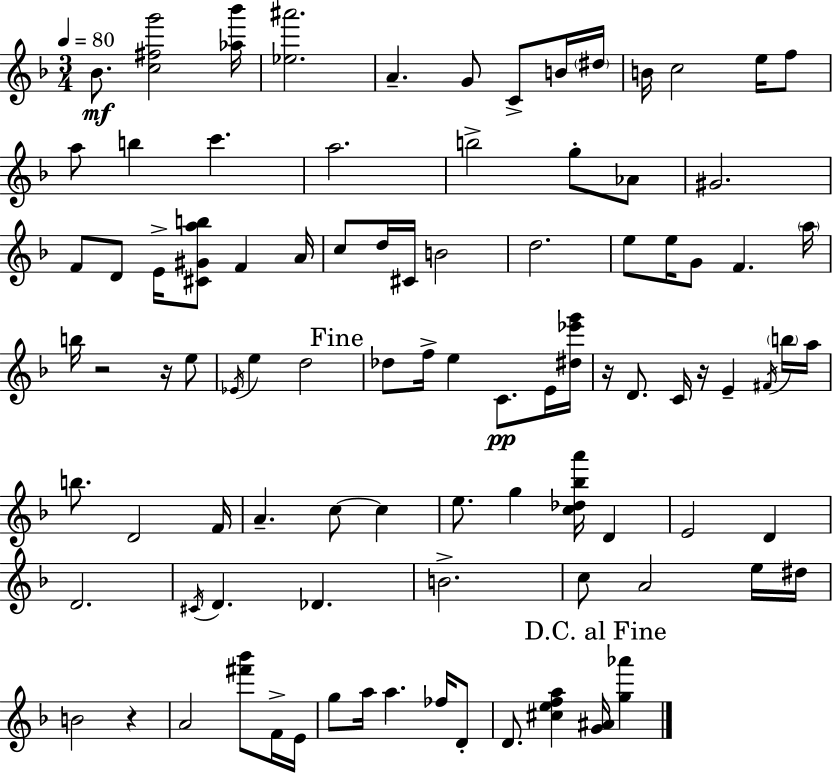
X:1
T:
M:3/4
L:1/8
Q:1/4=80
K:F
!mf!B3/2 [c^fg']4 [_ab']/2 | [_e^a']6 | !tenuto!A3 G !accent!C =B/2 ^d/2 | =B/2 c4 e/2 f |
a =b2 c'3 | a6 | !accent!=b4 .g _A | ^G6 |
F D !accent!E/2 [^C^Ga=b] F2 A/2 | c d/2 ^C/2 =B4 | d6 | e e/2 G F3 a/2 |
=b/2 z4 z/2 e | {/_E/2} =e2 d4 "^Fine"| _d !accent!f/2 e2 !pp!C3/2 E/2 [^d_e'g']/2 | z/2 D3/2 C/2 z/2 !tenuto!E2 {/^F/2} =b/2 a/2 |
=b3/2 D4 F/2 | !tenuto!A3 c- c2 | e3/2 g2 [c_dba']/2 =D2 | E4 D2 |
D6 | {/^C/2} D3 _D3 | !accent!=B6 | c A4 e/2 ^d/2 |
=B4 z2 | A4 [^f'b'] !accent!=F/2 E/2 | g a/2 a3 _f/2 .D | D3/2 [^cefa]2 [G^A]/2 [g_a']2 "^D.C. al Fine"|]